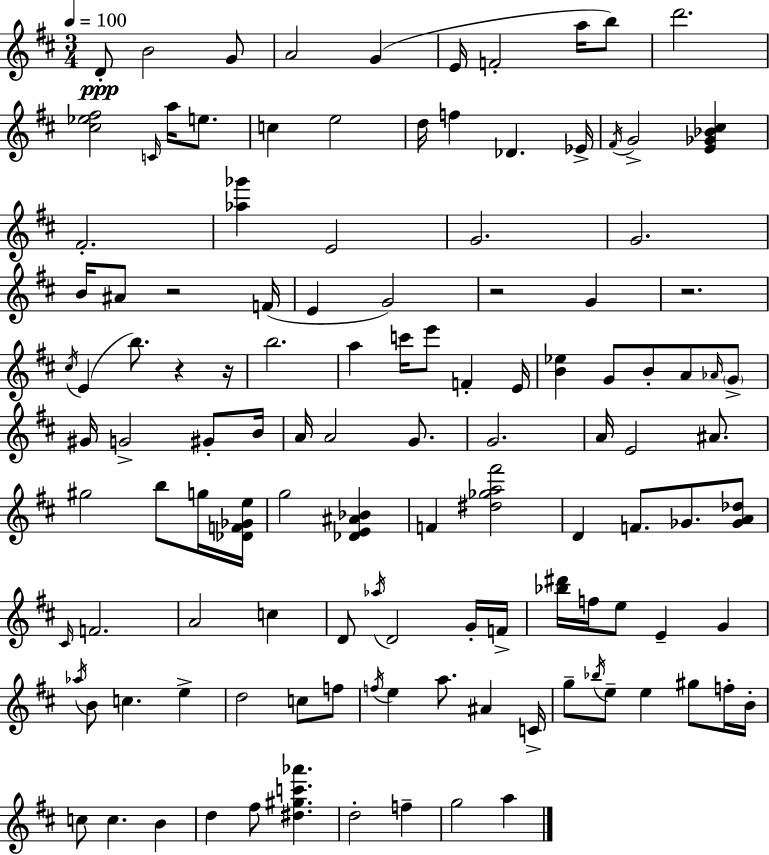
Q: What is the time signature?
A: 3/4